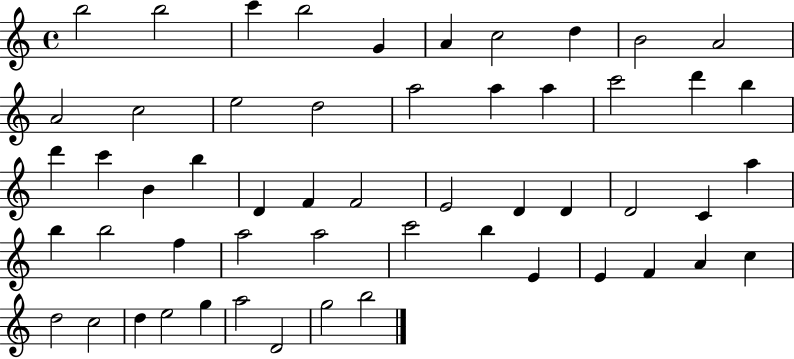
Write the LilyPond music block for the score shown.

{
  \clef treble
  \time 4/4
  \defaultTimeSignature
  \key c \major
  b''2 b''2 | c'''4 b''2 g'4 | a'4 c''2 d''4 | b'2 a'2 | \break a'2 c''2 | e''2 d''2 | a''2 a''4 a''4 | c'''2 d'''4 b''4 | \break d'''4 c'''4 b'4 b''4 | d'4 f'4 f'2 | e'2 d'4 d'4 | d'2 c'4 a''4 | \break b''4 b''2 f''4 | a''2 a''2 | c'''2 b''4 e'4 | e'4 f'4 a'4 c''4 | \break d''2 c''2 | d''4 e''2 g''4 | a''2 d'2 | g''2 b''2 | \break \bar "|."
}